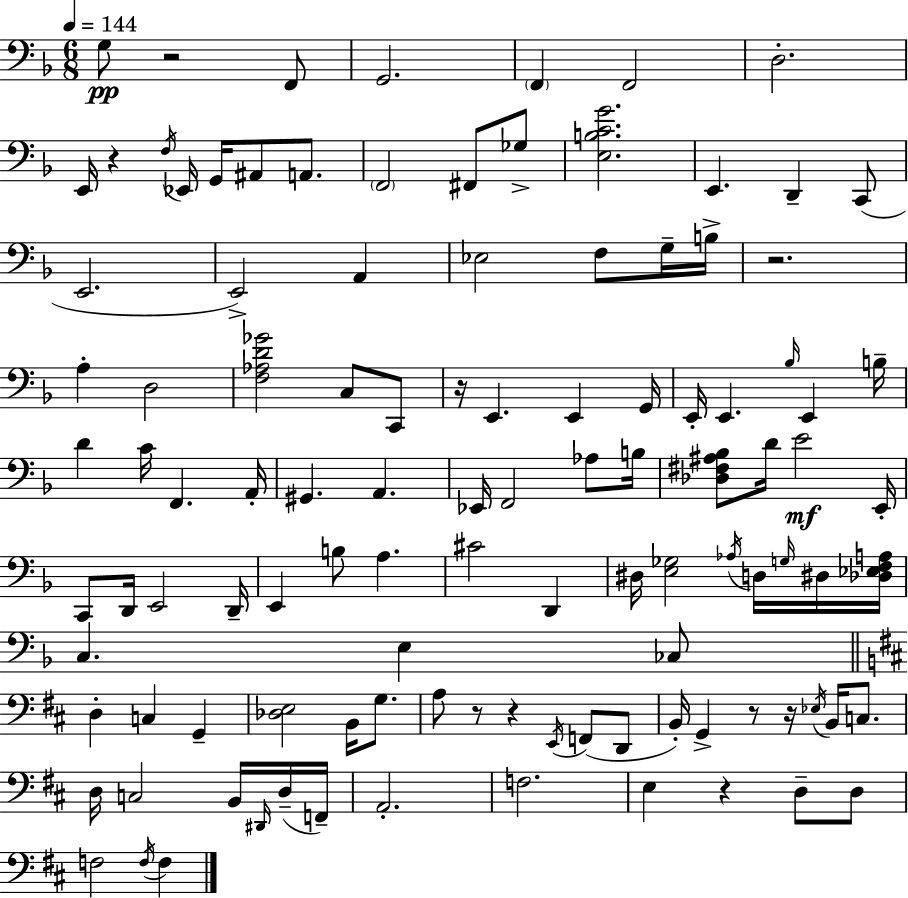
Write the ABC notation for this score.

X:1
T:
M:6/8
L:1/8
Q:1/4=144
K:F clef=bass
!pp!G, z4 F,, | G,,6 | F,,2 F,,4 | .D,6 |
E,,/2 z2 {/F,/2} _E,,/2 G,,/2 ^A,, =A,,3/2 | F,,4 ^F,, !accent!_G, | [E,=B,CG]6 | E,,3 !tenuto!D,,2 (C,, |
E,,6 | !accent!E,,4) A,,2 | _E,4 F, !tenuto!G,/2 !accent!=B,/2 | z6 |
.A,2 D,4 | [F,_A,D_G]4 C, C,, | z/2 E,,3 E,,2 G,,/2 | .E,,/2 E,,3 {B,/2} E,,2 !tenuto!=B,/2 |
D2 C/2 F,,3 .A,,/2 | ^G,,3 A,,3 | _E,,/2 F,,4 _A, =B,/2 | [_D,^F,^A,B,] =D/2 !mf!E4 .E,,/2 |
C,, D,,/2 E,,4 !tenuto!D,,/2 | E,,2 =B, A,3 | ^C4 D,,2 | ^D,/2 [E,_G,]4 {/_A,/2} =D,/2 {=G,/2} ^D,/2 [_D,_E,F,=A,]/2 |
C,3 E,2 _C, ||
K:D clef=bass
.D,2 =C,2 !tenuto!G,,2 | [_D,E,]4 B,,/2 G,3/2 | A, z z2 {/E,,/2} (=F,, D,, | .B,,/2) !accent!G,,2 z z/2 {/_E,/2} B,,/2 =C,3/2 |
D,/2 =C,4 B,,/2 {^D,,/2} (!tenuto!=D,/2 !tenuto!=F,,/2) | .A,,6 | =F,6 | E,2 z2 !tenuto!D, D, |
=F,4 {/=F,/2} =F,2 |]